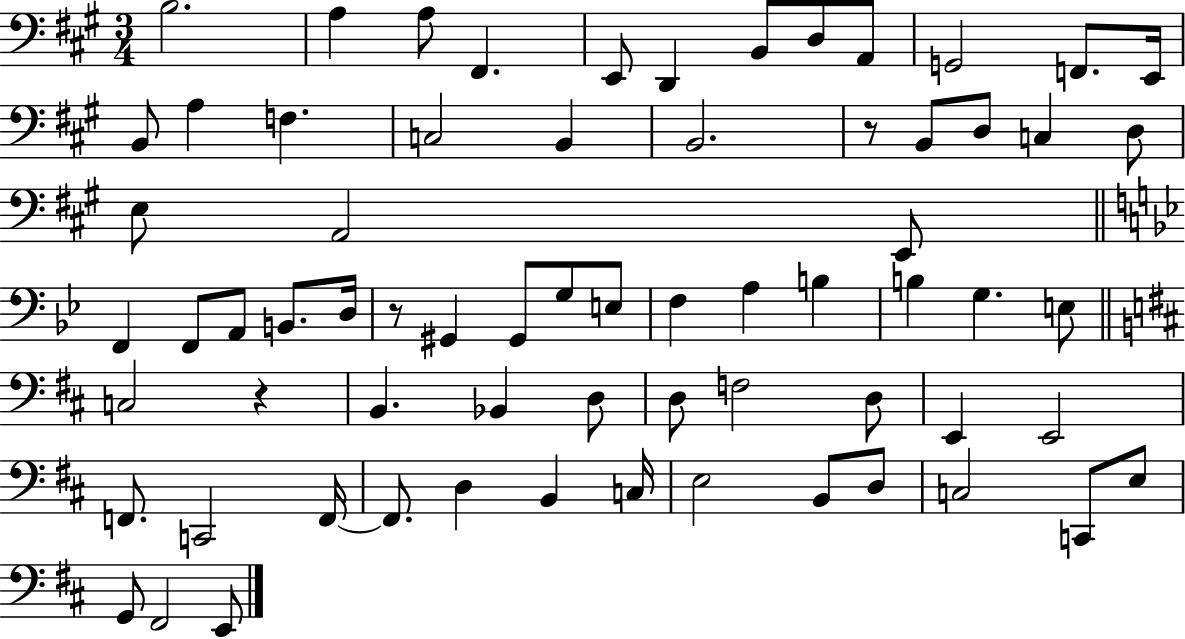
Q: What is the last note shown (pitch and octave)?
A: E2